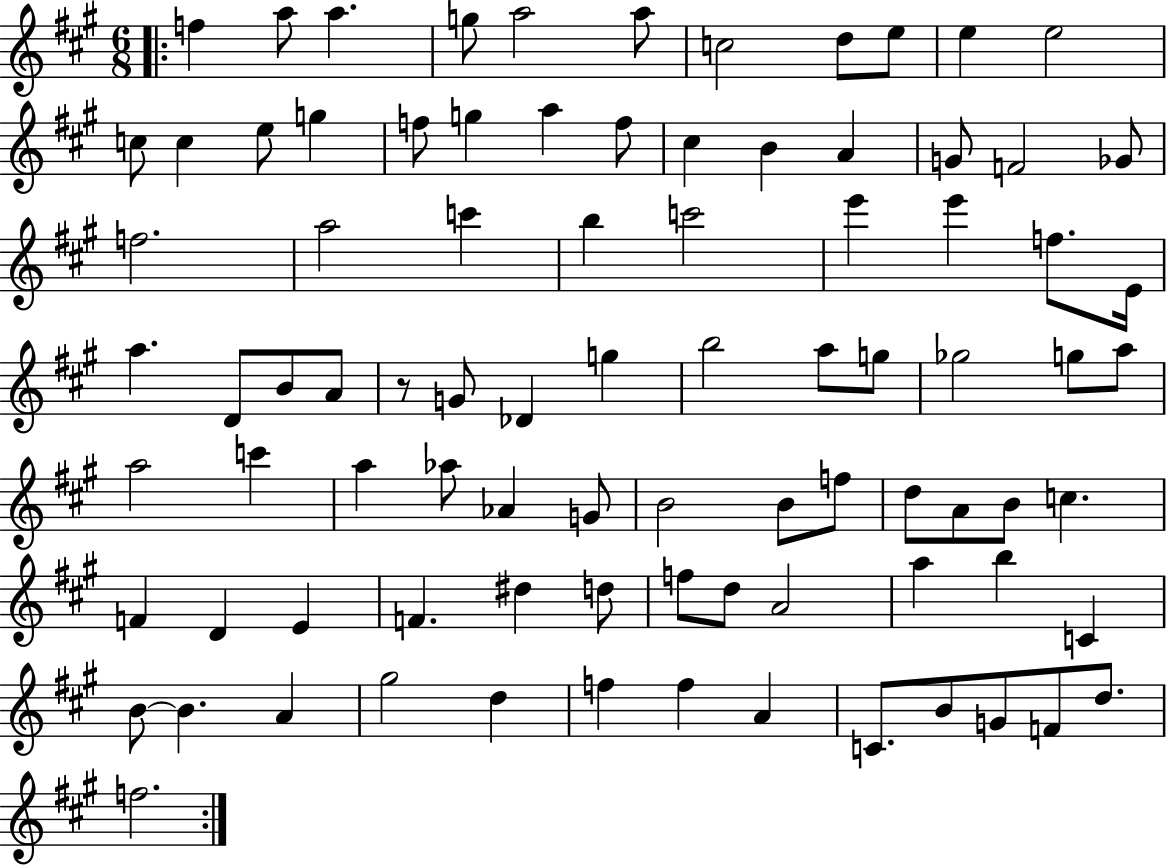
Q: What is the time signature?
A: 6/8